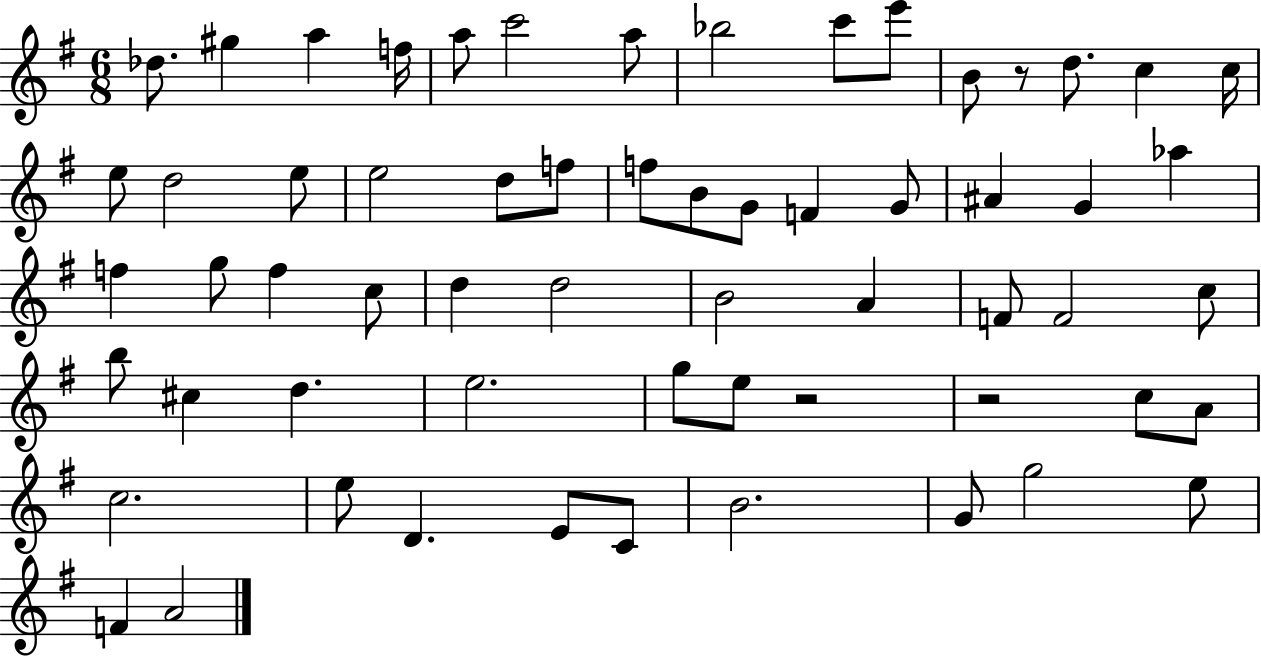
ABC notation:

X:1
T:
M:6/8
L:1/8
K:G
_d3/2 ^g2 a2 =f/2 | a c'4 a | _b4 c' e' | B z d3/2 c2 c/2 |
e d4 e | e4 d =f | =f B G =F2 G | ^A2 G2 _a2 |
=f2 g =f2 c | d2 d4 | B4 A2 | =F =F4 c |
b ^c2 d3 | e6 | g e z4 | z4 c A |
c6 | e D3 E C | B6 | G g4 e |
=F2 A4 |]